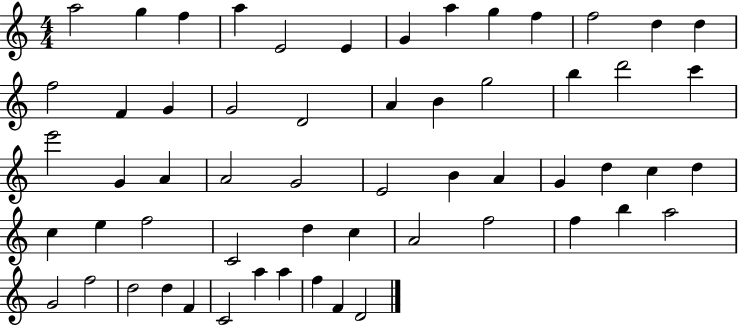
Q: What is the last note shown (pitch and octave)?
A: D4